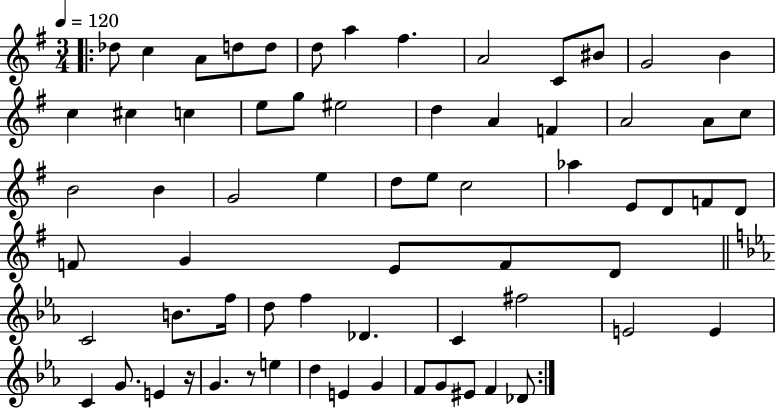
X:1
T:
M:3/4
L:1/8
Q:1/4=120
K:G
|: _d c2 A =d =d | d a2 f3 | A4 C ^B | G4 B2 |
c2 ^c2 =c2 | e g ^e4 | d2 A2 =F2 | A4 A c |
B4 B2 | G4 e2 | d e c4 | _a2 E D =F D |
=F G2 E =F D ||
K:Cm
C4 =B3/2 f/2 | d f2 _D3 | C2 ^f4 | =E4 =E2 |
C2 G3/2 =E2 z/2 | G3 z =e2 | d2 =E2 G2 | F G ^E F2 _D :|